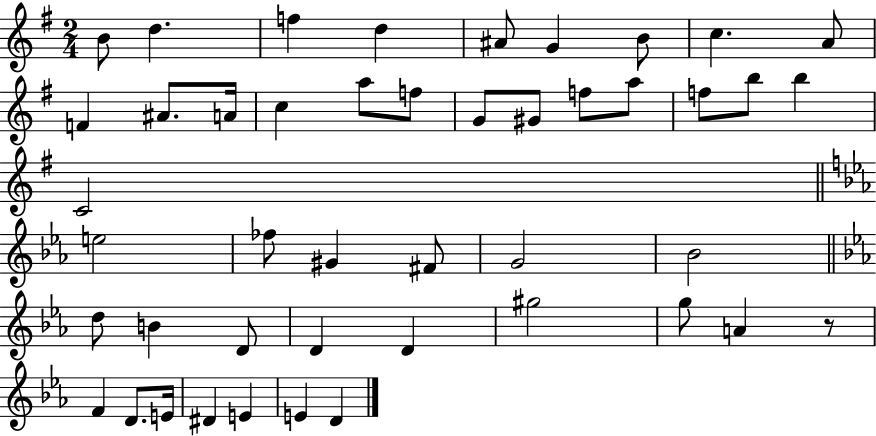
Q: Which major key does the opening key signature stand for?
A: G major